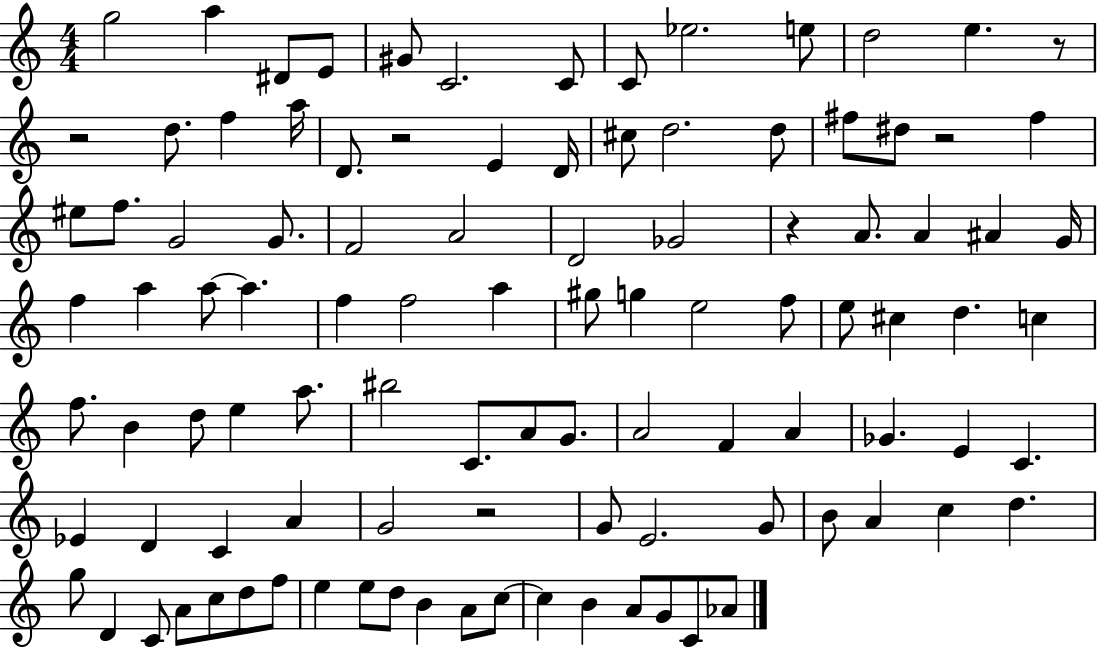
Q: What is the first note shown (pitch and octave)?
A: G5